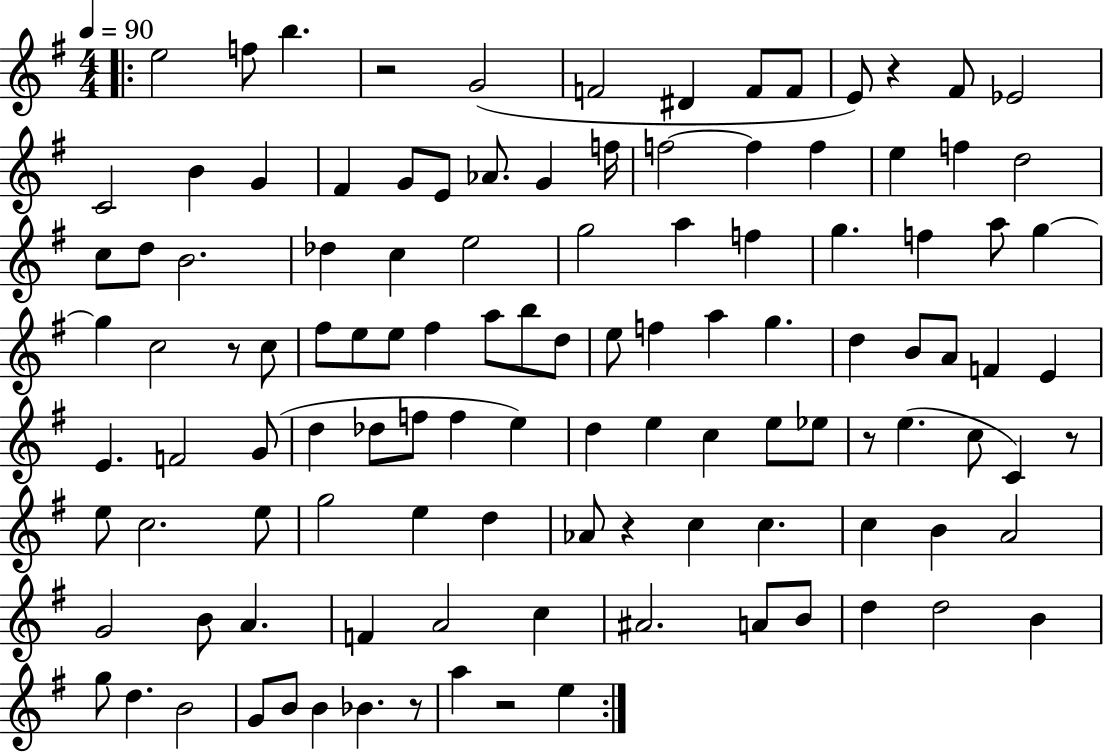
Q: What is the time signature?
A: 4/4